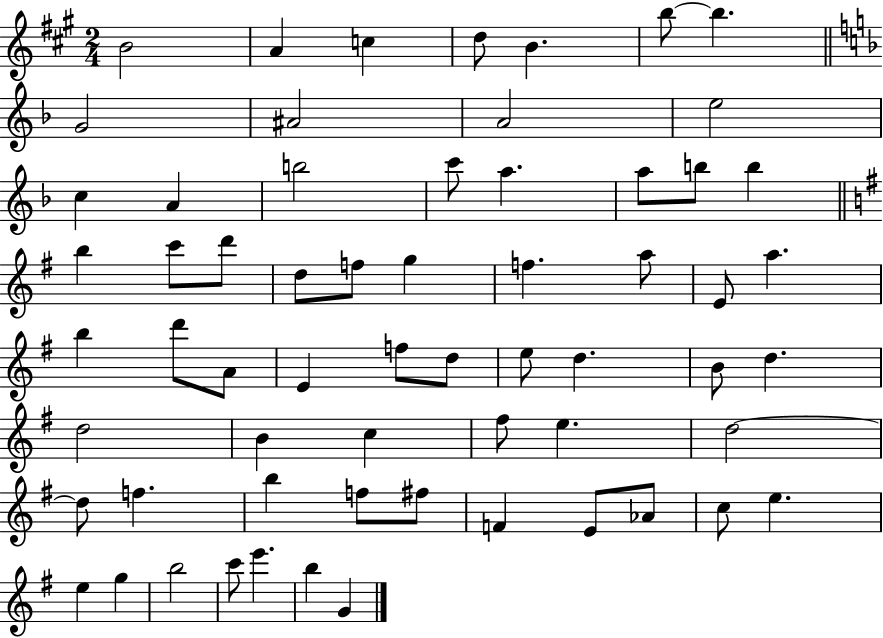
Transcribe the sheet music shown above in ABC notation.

X:1
T:
M:2/4
L:1/8
K:A
B4 | A2 =c2 | d B3 | b- b3 ||
K:Dm
G4 | ^A4 | A4 | e4 |
c2 A2 | =b4 | c' a3 | a =b =b2 ||
K:G
b2 c' d' | d =f g2 | =f3 a | E a3 |
b2 d' A | E2 =f d | e d3 | B d3 |
d4 | B2 c2 | f e3 | d4- |
d =f3 | b2 =f ^f | =F2 E _A | c e3 |
e2 g2 | b4 | c' e'3 | b2 G2 |]